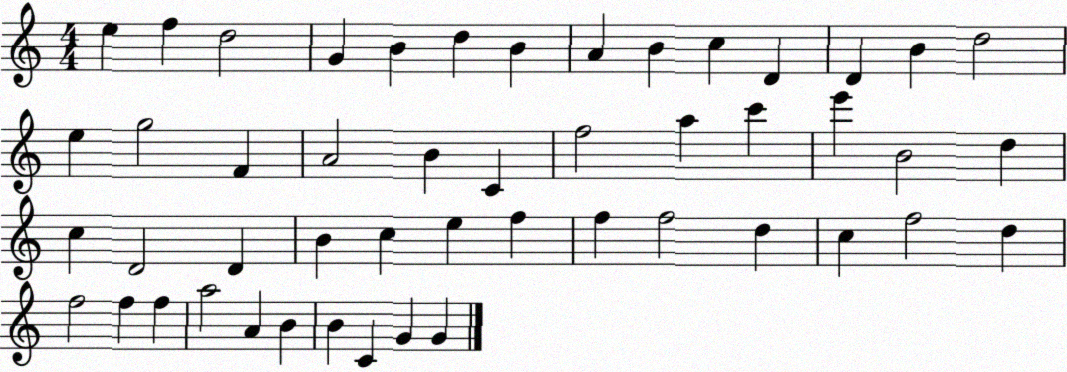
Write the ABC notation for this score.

X:1
T:
M:4/4
L:1/8
K:C
e2 f2 d4 | G2 B2 d2 B2 | A2 B2 c2 D2 | D2 B2 d4 |
e2 g4 F2 | A4 B2 C2 | f4 a2 c'2 | e'2 B4 d2 |
c2 D4 D2 | B2 c2 e2 f2 | f2 f4 d2 | c2 f4 d2 |
f4 f2 f2 | a4 A2 B2 | B2 C2 G2 G2 |]